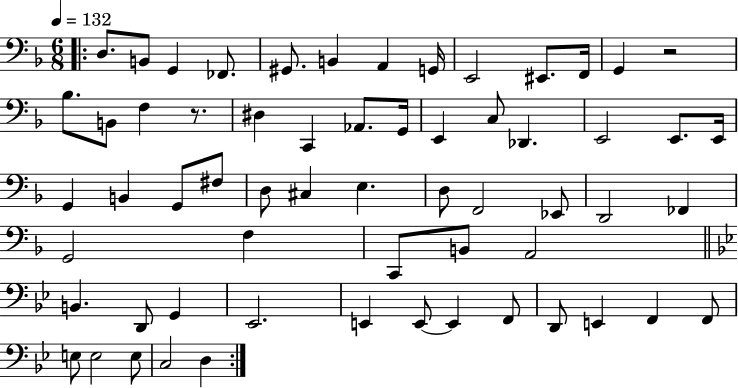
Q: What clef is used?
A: bass